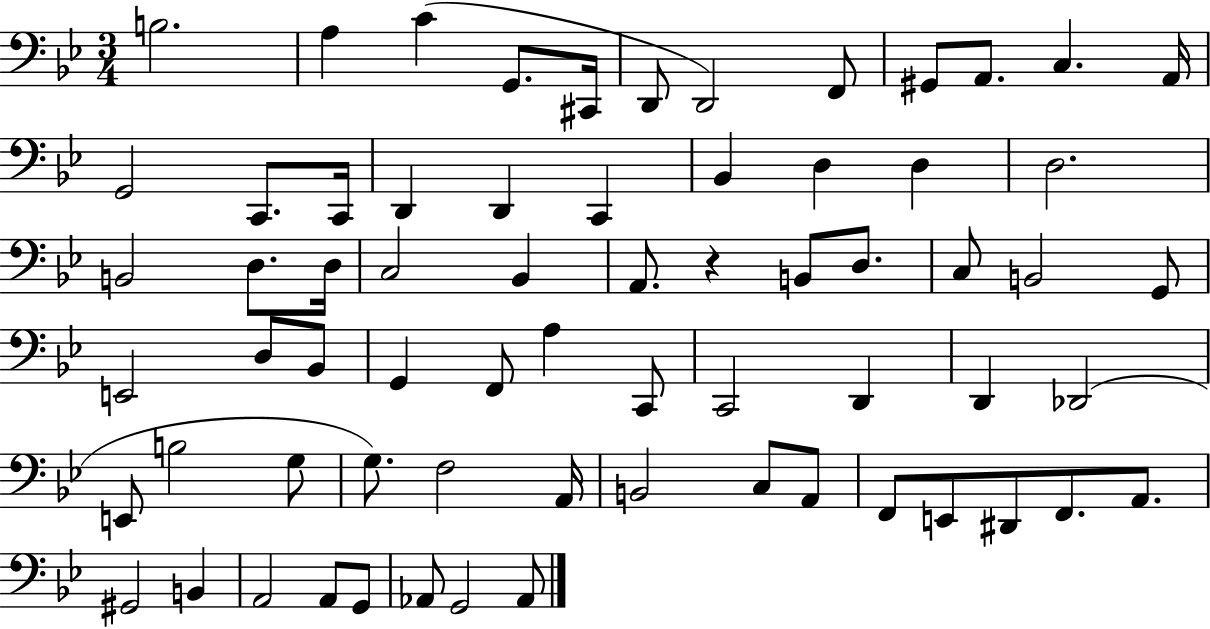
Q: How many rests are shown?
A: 1